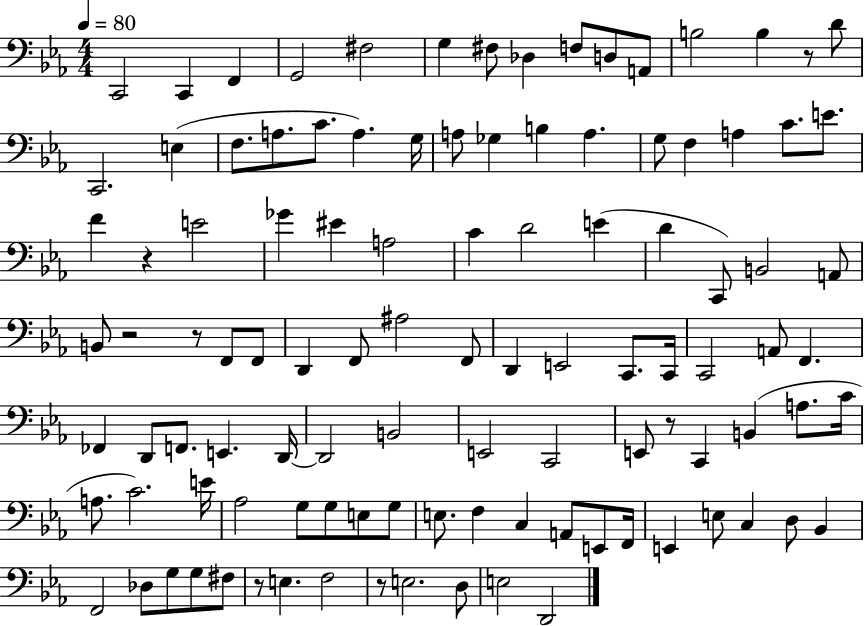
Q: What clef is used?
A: bass